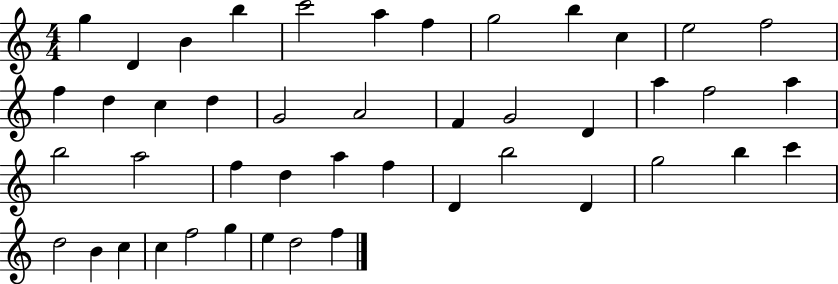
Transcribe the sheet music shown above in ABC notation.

X:1
T:
M:4/4
L:1/8
K:C
g2 D2 B2 b2 | c'4 a2 f2 | g4 b2 c2 | e4 f4 |
f2 d2 c2 d2 | G4 A4 | F2 G4 D2 | a2 f4 a2 |
b4 a4 | f2 d2 a2 f2 | D2 b4 D2 | g4 b2 c'2 |
d4 B2 c2 | c2 f4 g2 | e2 d4 f2 |]